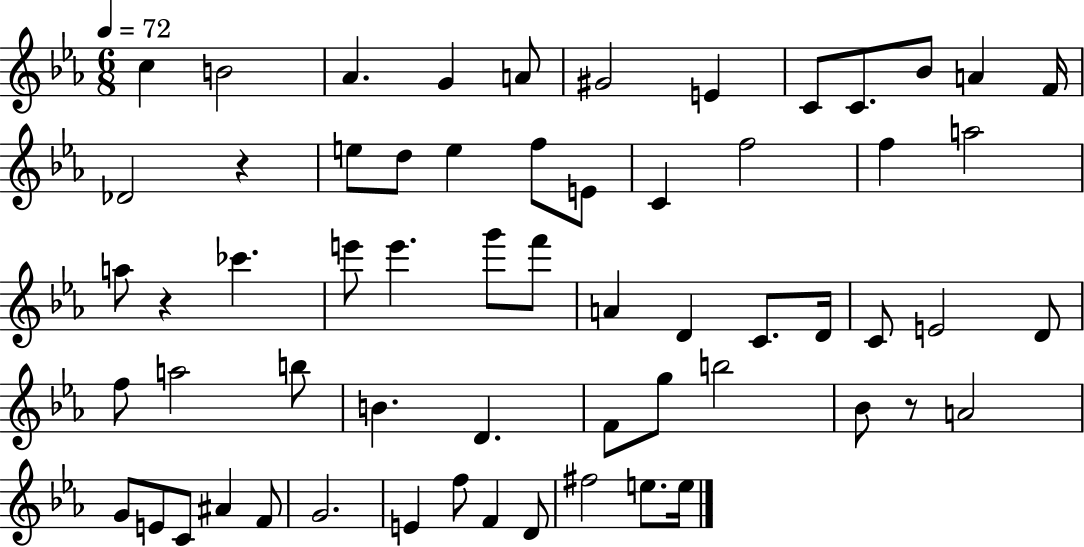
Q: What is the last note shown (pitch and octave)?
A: E5